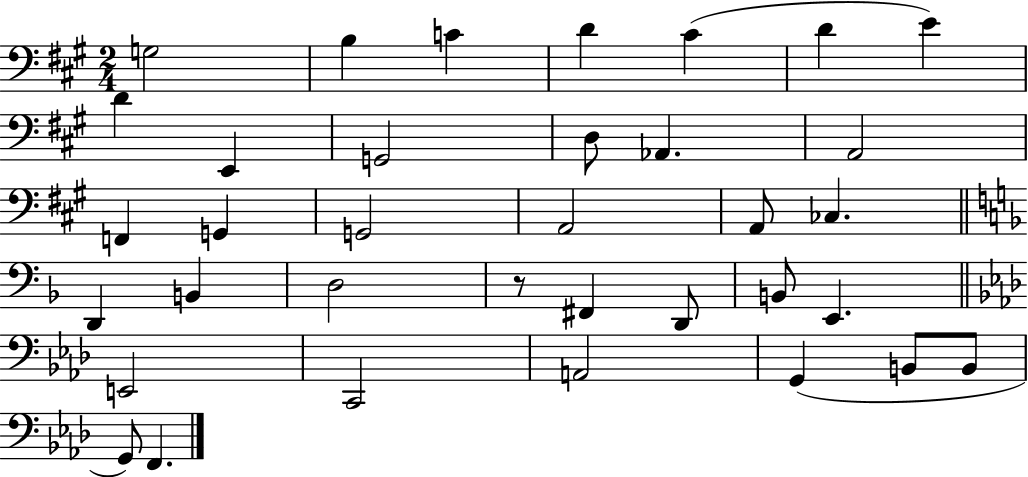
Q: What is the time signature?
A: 2/4